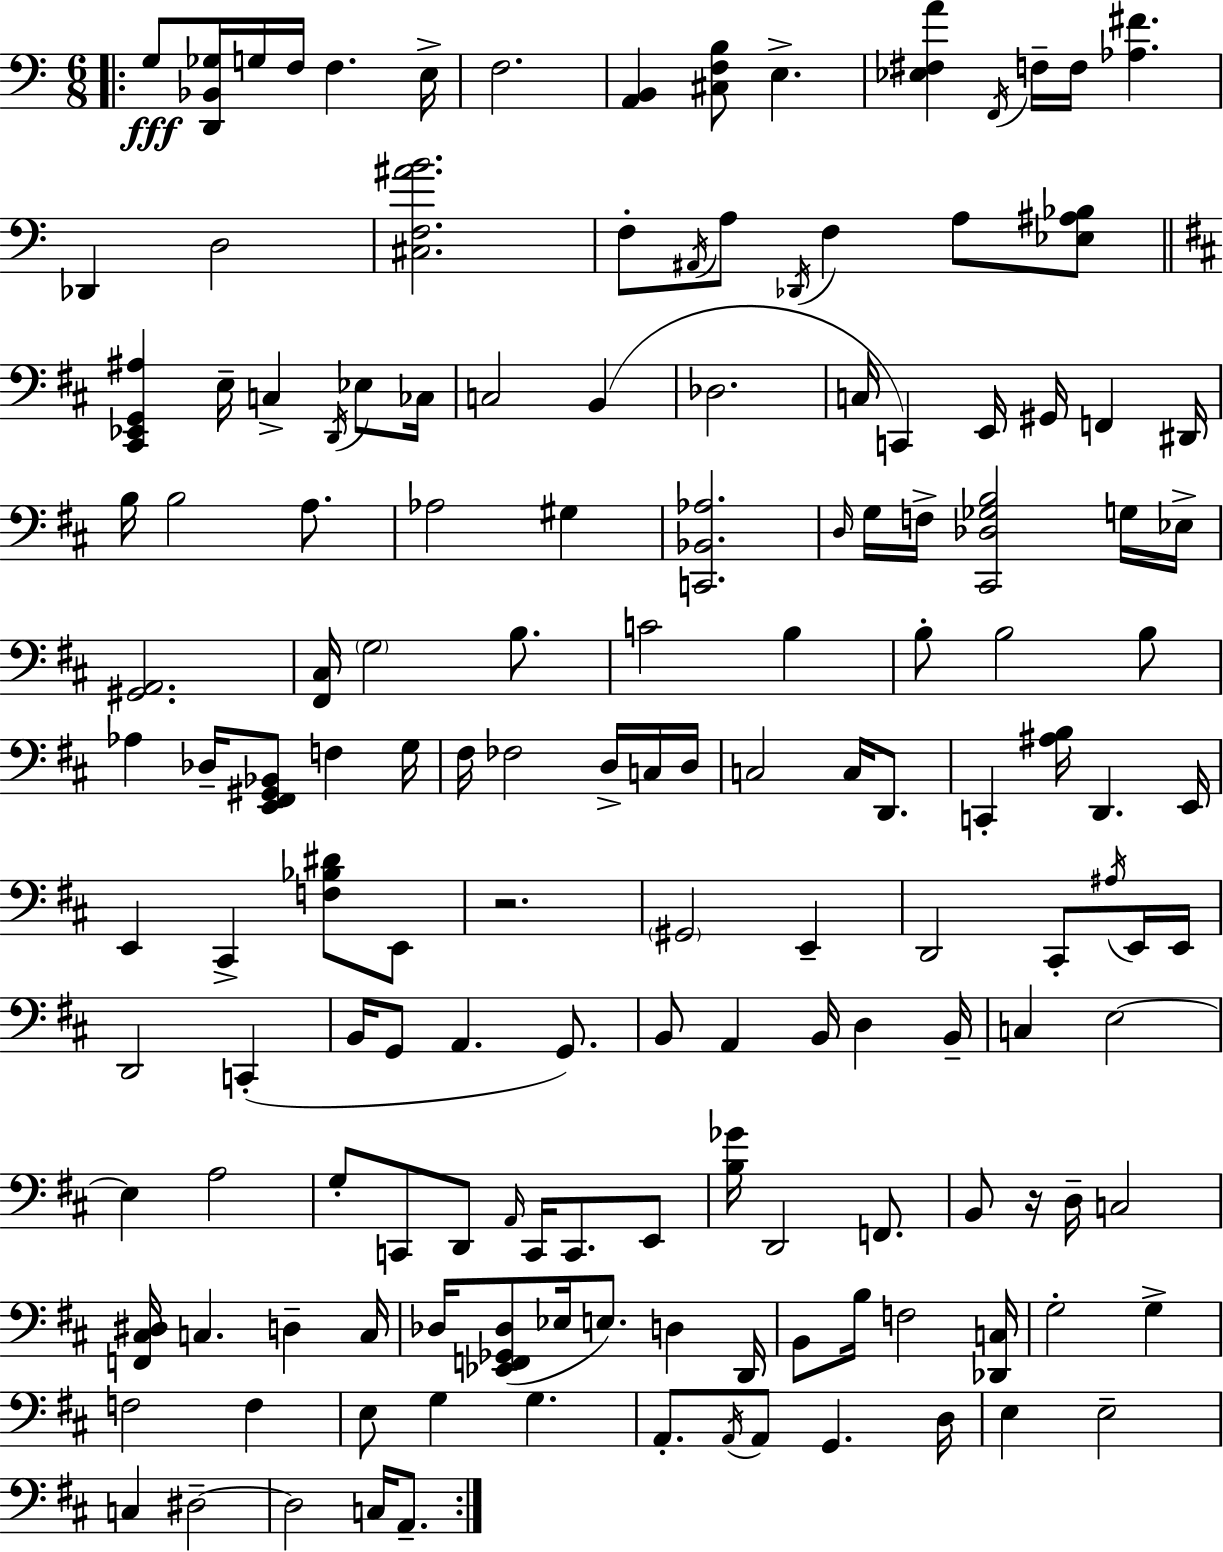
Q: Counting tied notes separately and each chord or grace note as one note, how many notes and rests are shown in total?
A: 152